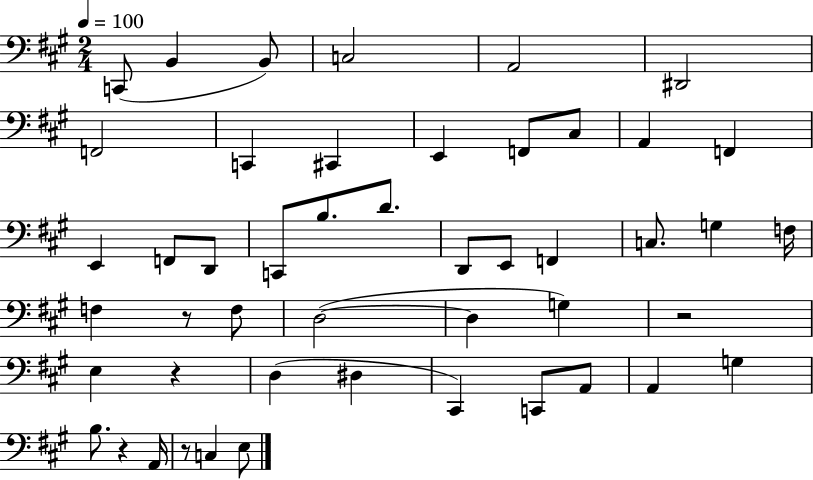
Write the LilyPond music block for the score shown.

{
  \clef bass
  \numericTimeSignature
  \time 2/4
  \key a \major
  \tempo 4 = 100
  c,8( b,4 b,8) | c2 | a,2 | dis,2 | \break f,2 | c,4 cis,4 | e,4 f,8 cis8 | a,4 f,4 | \break e,4 f,8 d,8 | c,8 b8. d'8. | d,8 e,8 f,4 | c8. g4 f16 | \break f4 r8 f8 | d2~( | d4 g4) | r2 | \break e4 r4 | d4( dis4 | cis,4) c,8 a,8 | a,4 g4 | \break b8. r4 a,16 | r8 c4 e8 | \bar "|."
}